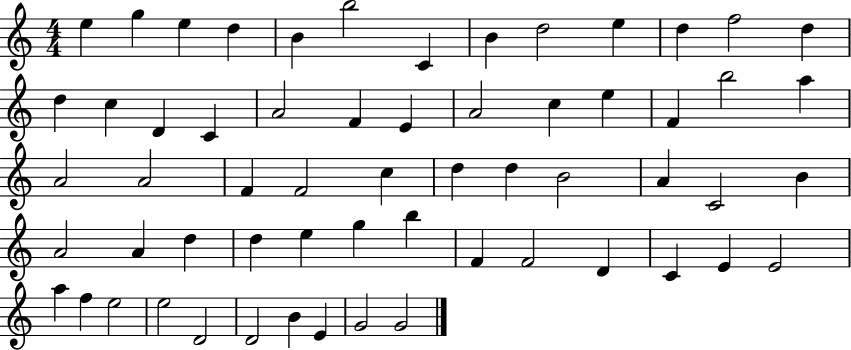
E5/q G5/q E5/q D5/q B4/q B5/h C4/q B4/q D5/h E5/q D5/q F5/h D5/q D5/q C5/q D4/q C4/q A4/h F4/q E4/q A4/h C5/q E5/q F4/q B5/h A5/q A4/h A4/h F4/q F4/h C5/q D5/q D5/q B4/h A4/q C4/h B4/q A4/h A4/q D5/q D5/q E5/q G5/q B5/q F4/q F4/h D4/q C4/q E4/q E4/h A5/q F5/q E5/h E5/h D4/h D4/h B4/q E4/q G4/h G4/h